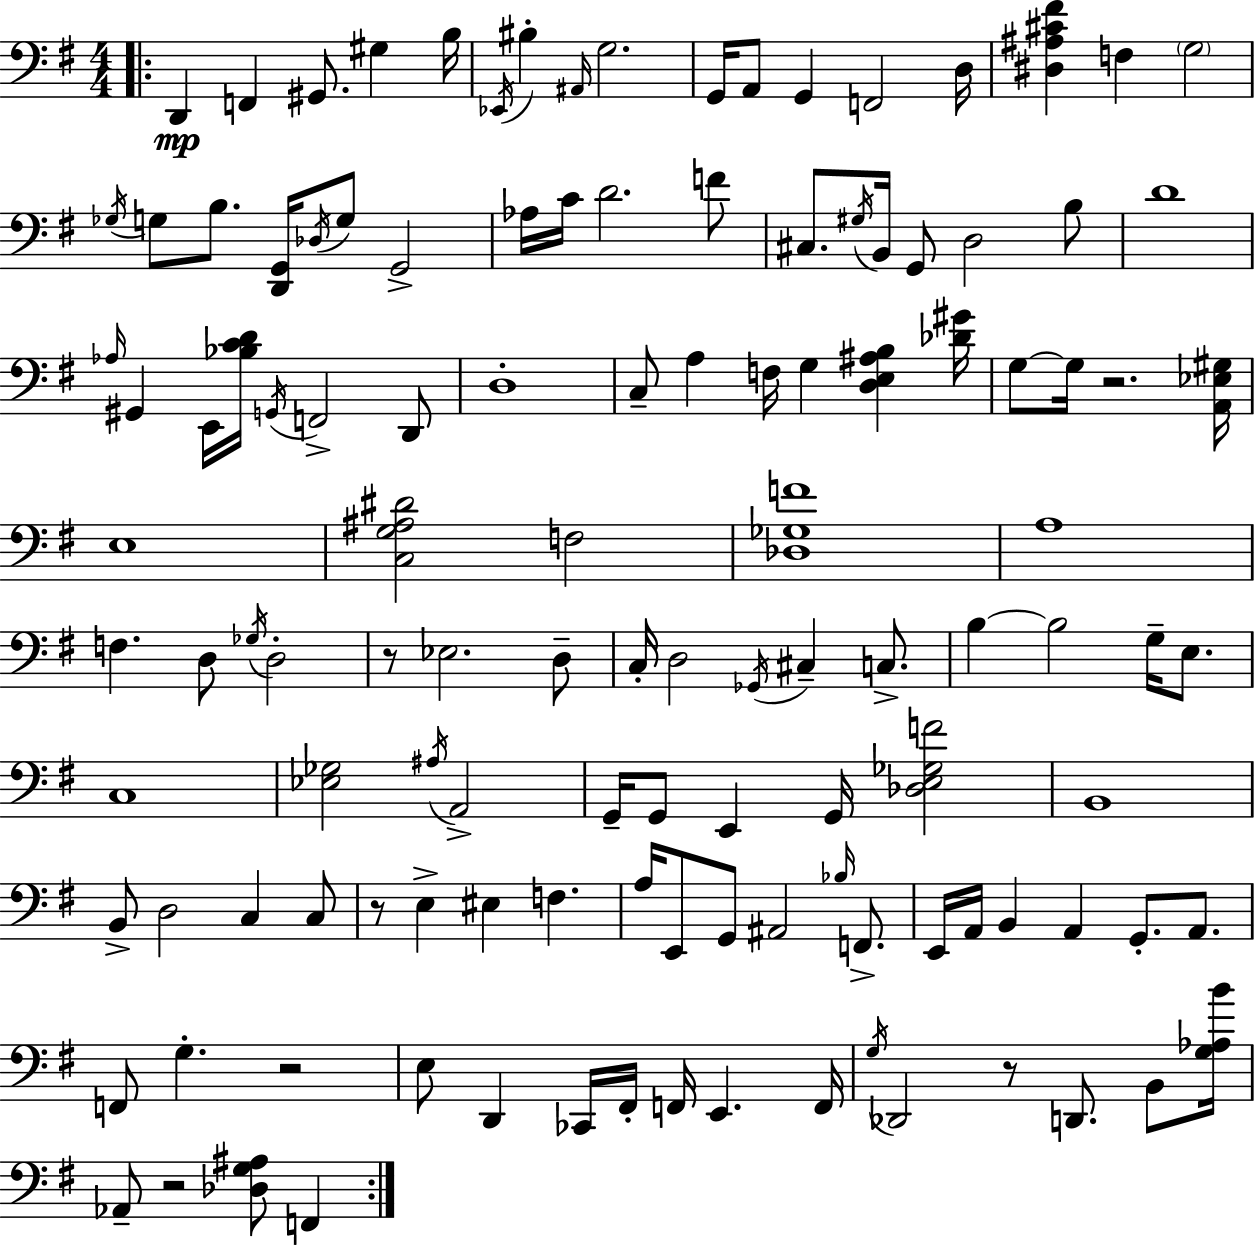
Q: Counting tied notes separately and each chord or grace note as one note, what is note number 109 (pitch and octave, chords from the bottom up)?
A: E2